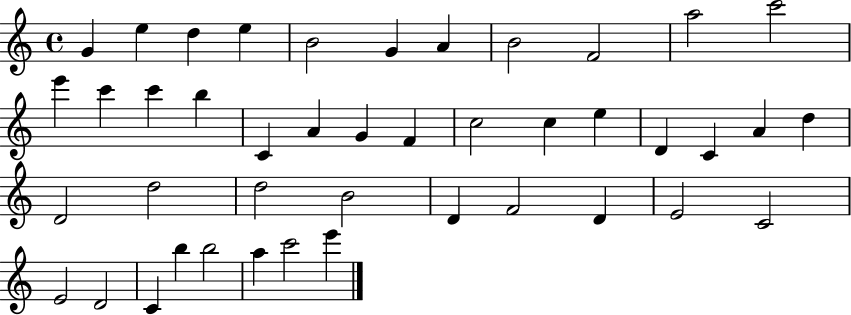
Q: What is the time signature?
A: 4/4